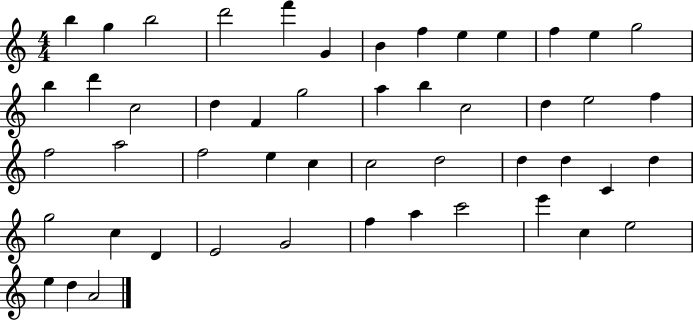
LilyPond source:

{
  \clef treble
  \numericTimeSignature
  \time 4/4
  \key c \major
  b''4 g''4 b''2 | d'''2 f'''4 g'4 | b'4 f''4 e''4 e''4 | f''4 e''4 g''2 | \break b''4 d'''4 c''2 | d''4 f'4 g''2 | a''4 b''4 c''2 | d''4 e''2 f''4 | \break f''2 a''2 | f''2 e''4 c''4 | c''2 d''2 | d''4 d''4 c'4 d''4 | \break g''2 c''4 d'4 | e'2 g'2 | f''4 a''4 c'''2 | e'''4 c''4 e''2 | \break e''4 d''4 a'2 | \bar "|."
}